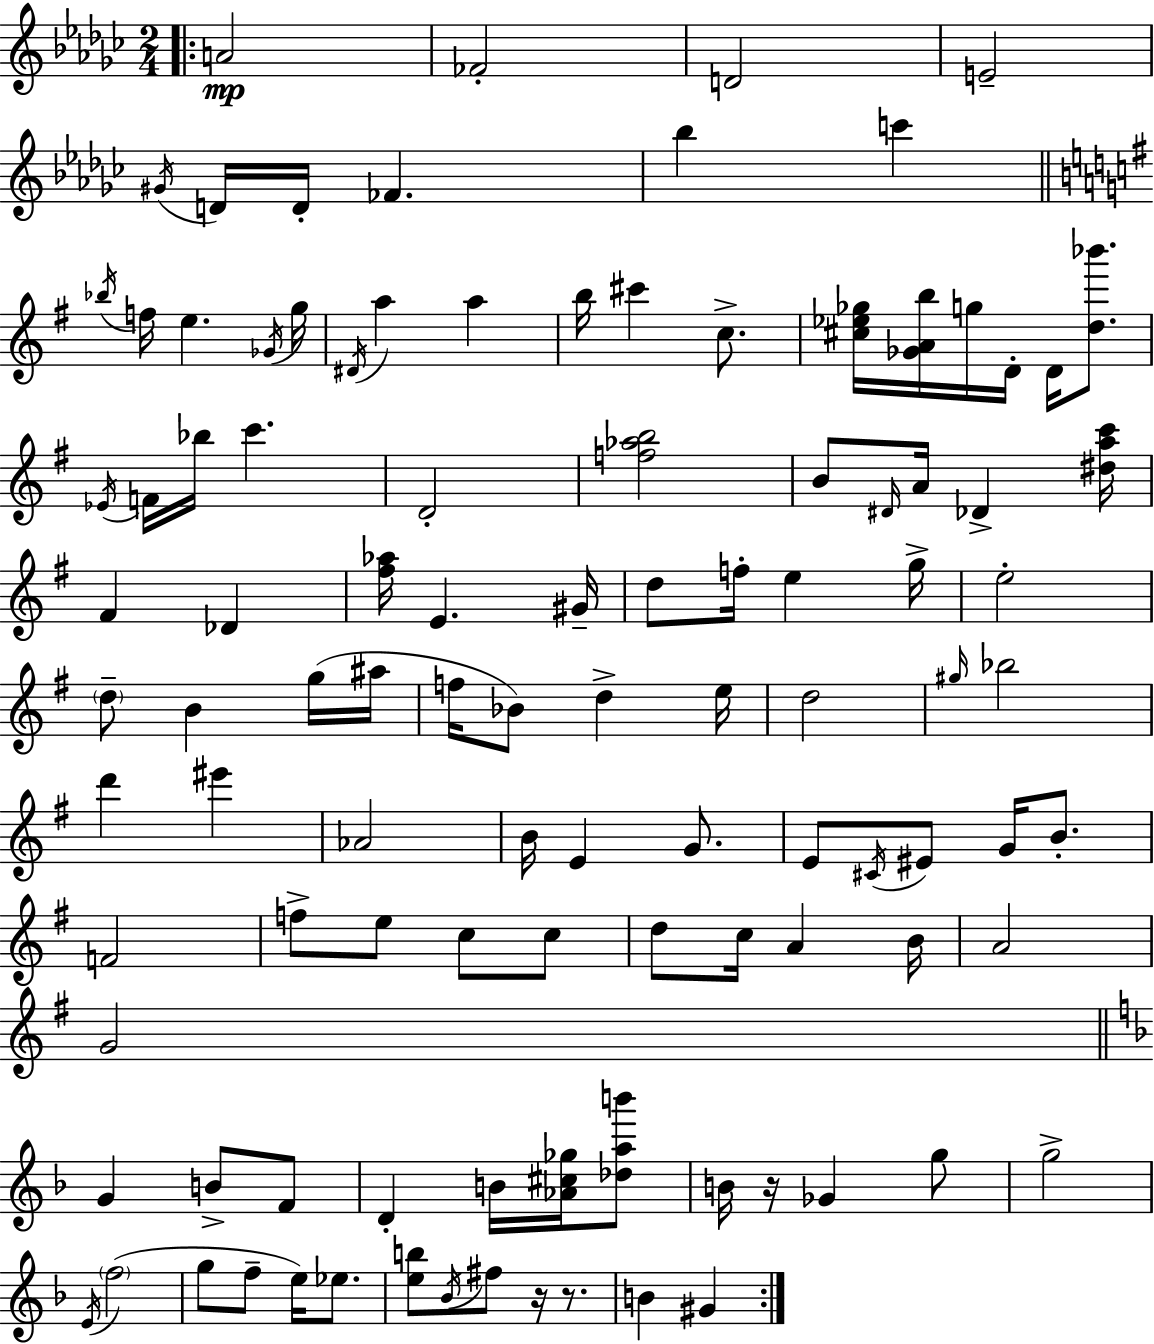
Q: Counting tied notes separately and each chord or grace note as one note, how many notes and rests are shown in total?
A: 106